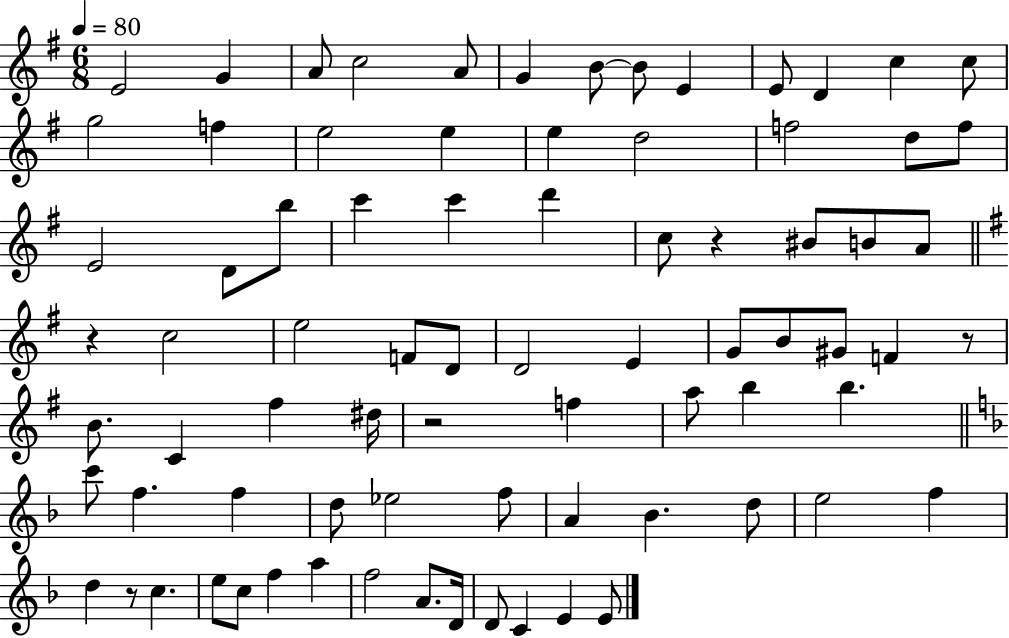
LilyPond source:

{
  \clef treble
  \numericTimeSignature
  \time 6/8
  \key g \major
  \tempo 4 = 80
  e'2 g'4 | a'8 c''2 a'8 | g'4 b'8~ b'8 e'4 | e'8 d'4 c''4 c''8 | \break g''2 f''4 | e''2 e''4 | e''4 d''2 | f''2 d''8 f''8 | \break e'2 d'8 b''8 | c'''4 c'''4 d'''4 | c''8 r4 bis'8 b'8 a'8 | \bar "||" \break \key e \minor r4 c''2 | e''2 f'8 d'8 | d'2 e'4 | g'8 b'8 gis'8 f'4 r8 | \break b'8. c'4 fis''4 dis''16 | r2 f''4 | a''8 b''4 b''4. | \bar "||" \break \key f \major c'''8 f''4. f''4 | d''8 ees''2 f''8 | a'4 bes'4. d''8 | e''2 f''4 | \break d''4 r8 c''4. | e''8 c''8 f''4 a''4 | f''2 a'8. d'16 | d'8 c'4 e'4 e'8 | \break \bar "|."
}